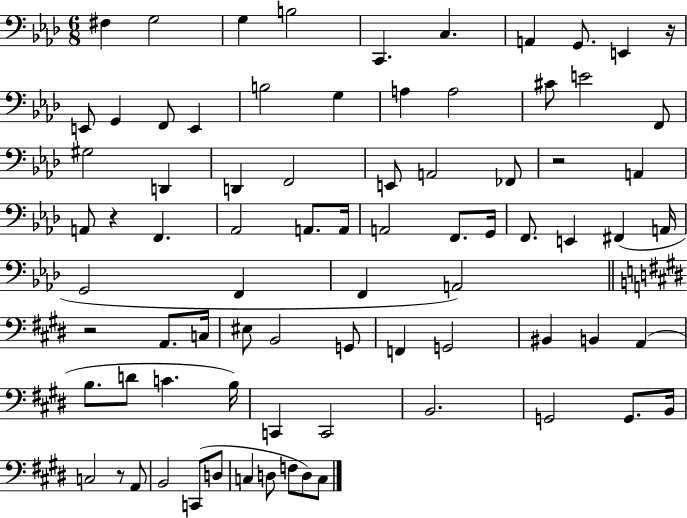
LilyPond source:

{
  \clef bass
  \numericTimeSignature
  \time 6/8
  \key aes \major
  fis4 g2 | g4 b2 | c,4. c4. | a,4 g,8. e,4 r16 | \break e,8 g,4 f,8 e,4 | b2 g4 | a4 a2 | cis'8 e'2 f,8 | \break gis2 d,4 | d,4 f,2 | e,8 a,2 fes,8 | r2 a,4 | \break a,8 r4 f,4. | aes,2 a,8. a,16 | a,2 f,8. g,16 | f,8. e,4 fis,4( a,16 | \break g,2 f,4 | f,4 a,2) | \bar "||" \break \key e \major r2 a,8. c16 | eis8 b,2 g,8 | f,4 g,2 | bis,4 b,4 a,4( | \break b8. d'8 c'4. b16) | c,4 c,2 | b,2. | g,2 g,8. b,16 | \break c2 r8 a,8 | b,2 c,8( d8 | c4 d8 f8 d8) c8 | \bar "|."
}